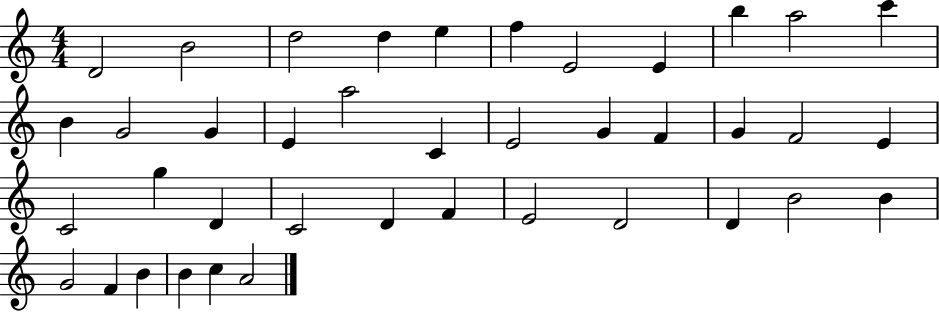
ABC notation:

X:1
T:
M:4/4
L:1/8
K:C
D4 B4 | d4 d2 e2 | f2 E4 E2 | b2 a4 c'2 |
B2 G4 G2 | E2 a4 C2 | E4 G2 F2 | G2 F4 E2 |
C4 g2 D2 | C4 D2 F2 | E4 D4 | D2 B4 B2 |
G4 F2 B2 | B2 c2 A4 |]